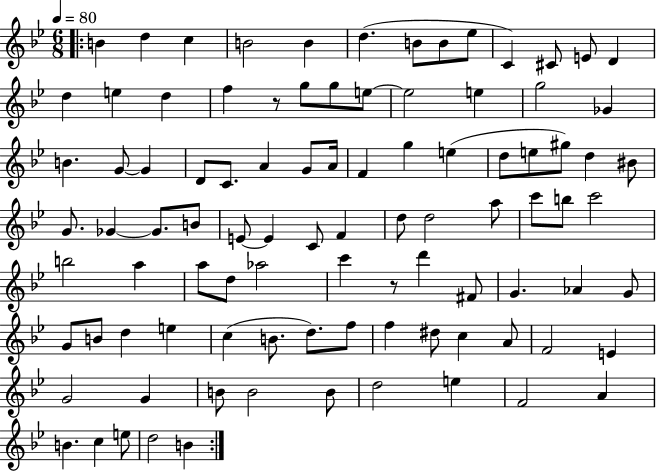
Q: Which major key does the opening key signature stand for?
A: Bb major